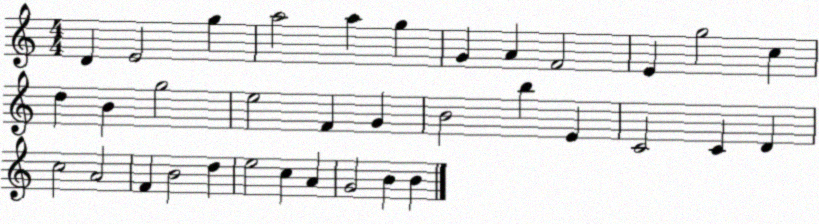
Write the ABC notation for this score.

X:1
T:
M:4/4
L:1/8
K:C
D2 E4 g2 | a4 a2 g2 | G2 A2 F4 | E2 g4 c2 |
d2 B2 g4 | e4 F2 G2 | B4 b2 E2 | C4 C2 D2 |
c4 A4 | F2 B4 d2 | e4 c2 A2 | G4 B2 B2 |]